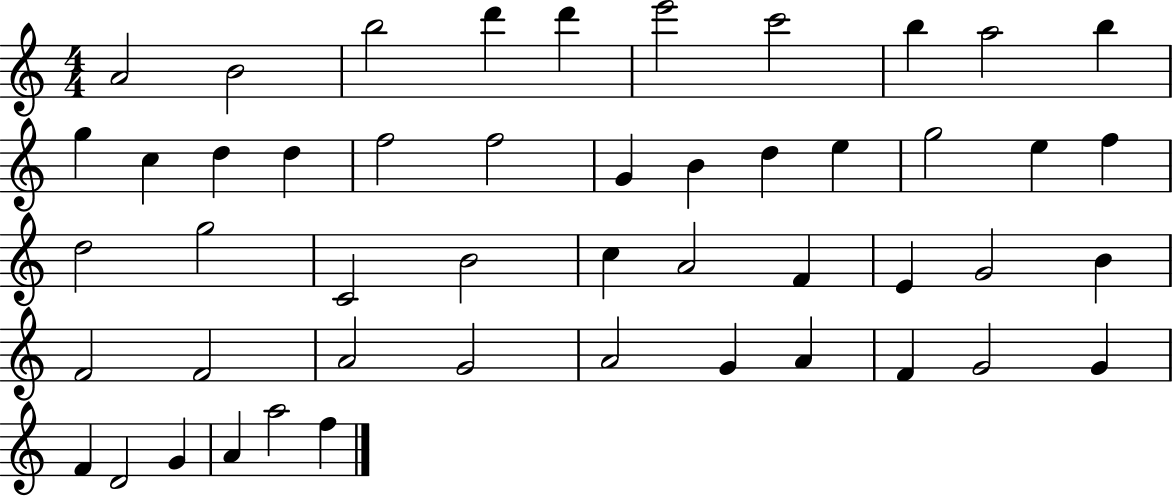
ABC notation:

X:1
T:
M:4/4
L:1/8
K:C
A4 B4 | b4 d'2 d'2 | e'4 c'4 | b2 a4 b2 |
g2 c2 d2 d2 | f4 f4 | G2 B2 d2 e2 | g4 e2 f2 |
d4 g4 | C4 B4 | c2 A4 F2 | E2 G4 B2 |
F4 F4 | A4 G4 | A4 G2 A2 | F2 G4 G2 |
F2 D4 G2 | A2 a4 f2 |]